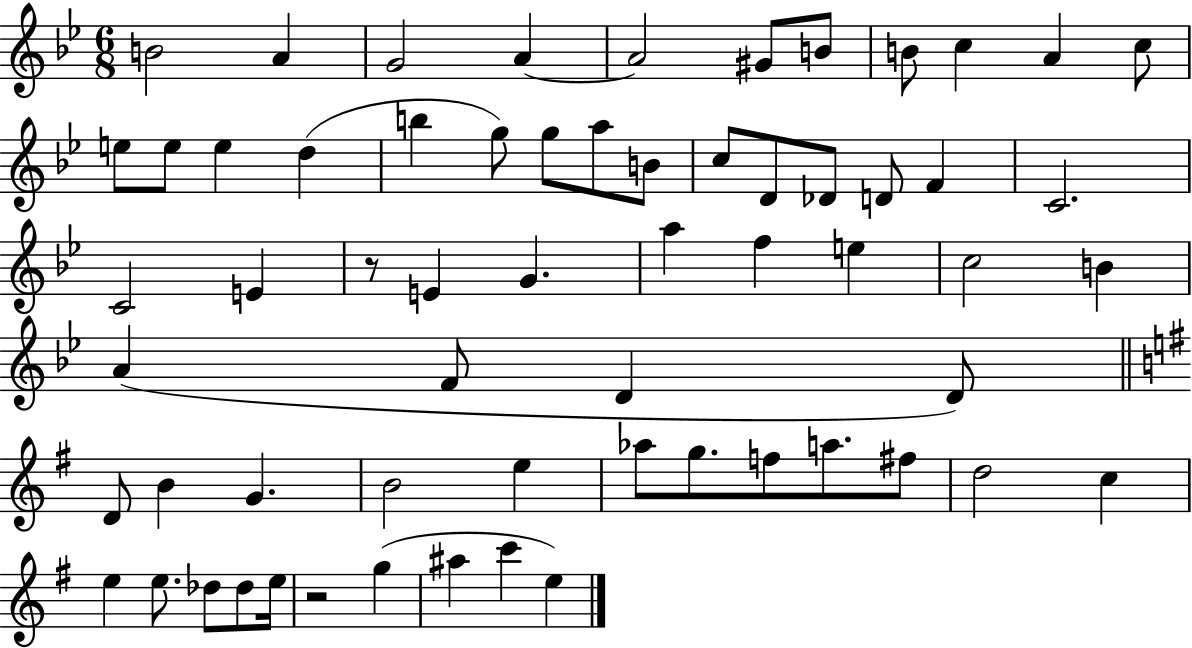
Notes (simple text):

B4/h A4/q G4/h A4/q A4/h G#4/e B4/e B4/e C5/q A4/q C5/e E5/e E5/e E5/q D5/q B5/q G5/e G5/e A5/e B4/e C5/e D4/e Db4/e D4/e F4/q C4/h. C4/h E4/q R/e E4/q G4/q. A5/q F5/q E5/q C5/h B4/q A4/q F4/e D4/q D4/e D4/e B4/q G4/q. B4/h E5/q Ab5/e G5/e. F5/e A5/e. F#5/e D5/h C5/q E5/q E5/e. Db5/e Db5/e E5/s R/h G5/q A#5/q C6/q E5/q